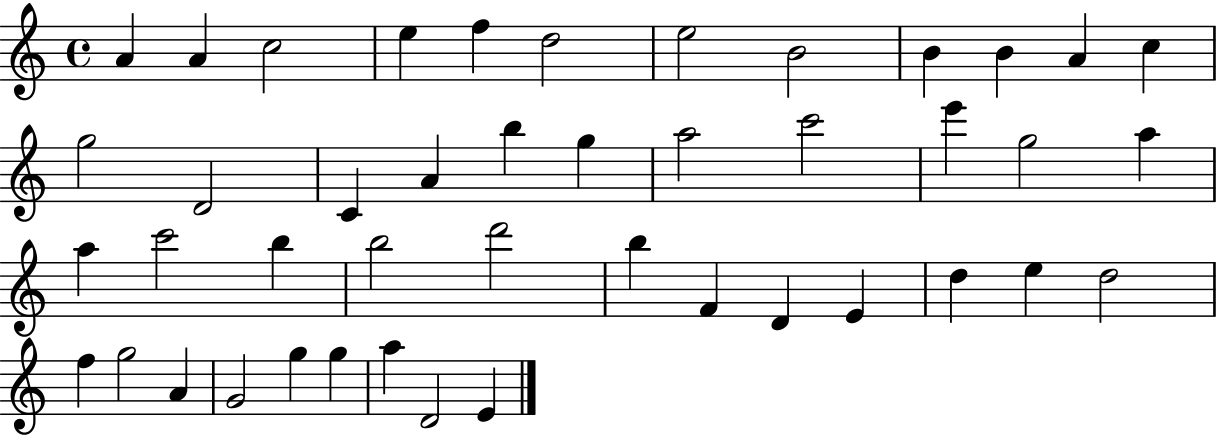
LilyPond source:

{
  \clef treble
  \time 4/4
  \defaultTimeSignature
  \key c \major
  a'4 a'4 c''2 | e''4 f''4 d''2 | e''2 b'2 | b'4 b'4 a'4 c''4 | \break g''2 d'2 | c'4 a'4 b''4 g''4 | a''2 c'''2 | e'''4 g''2 a''4 | \break a''4 c'''2 b''4 | b''2 d'''2 | b''4 f'4 d'4 e'4 | d''4 e''4 d''2 | \break f''4 g''2 a'4 | g'2 g''4 g''4 | a''4 d'2 e'4 | \bar "|."
}